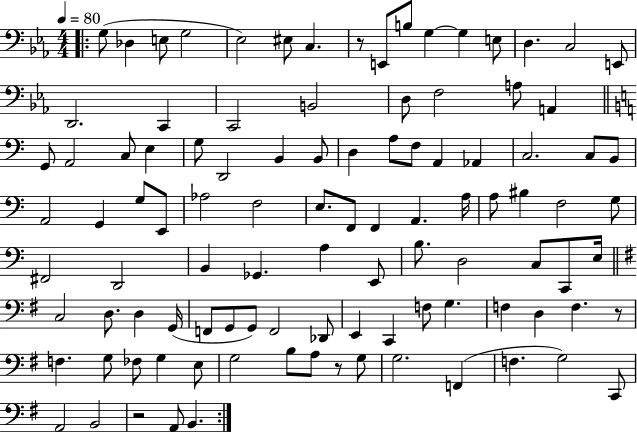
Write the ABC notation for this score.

X:1
T:
M:4/4
L:1/8
Q:1/4=80
K:Eb clef=bass
|: (G, _D,2 =E, G,4 | E,4) ^E, C,3 | z =E,, =B, G,2- G,2 =E, | D,3 C,4 =E,, |
D,,6 C,,2 | C,,4 =B,,4 | D, F,4 =A, =A,,2 ||
K:Am clef=bass
G,, A,,4 C, E,2 | G, D,,4 B,,2 B,, | D,2 A, F, A,,2 _A,,2 | C,6 C, B,, |
A,,4 G,,2 G, E,, | _A,4 F,4 | E,3/2 F,, F,,2 A,,3 A,/2 | A, ^B,2 F,4 G, |
^F,,4 D,,4 | B,,2 _G,,3 A,2 E,, | B,3/2 D,4 C, C,, E,/2 ||
K:Em clef=bass
C,4 D,3/2 D,2 (G,,/2 | =F,, G,, G,,) =F,,4 _D,, | E,,2 C,,2 =F, G,3 | =F,2 D,2 =F,3 z |
=F,3 G, _F, G,2 E, | G,4 B, A, z G, | G,6 (=F,,2 | =F,3 G,4) C,, |
A,,4 B,,4 | z4 A,, B,,3 :|